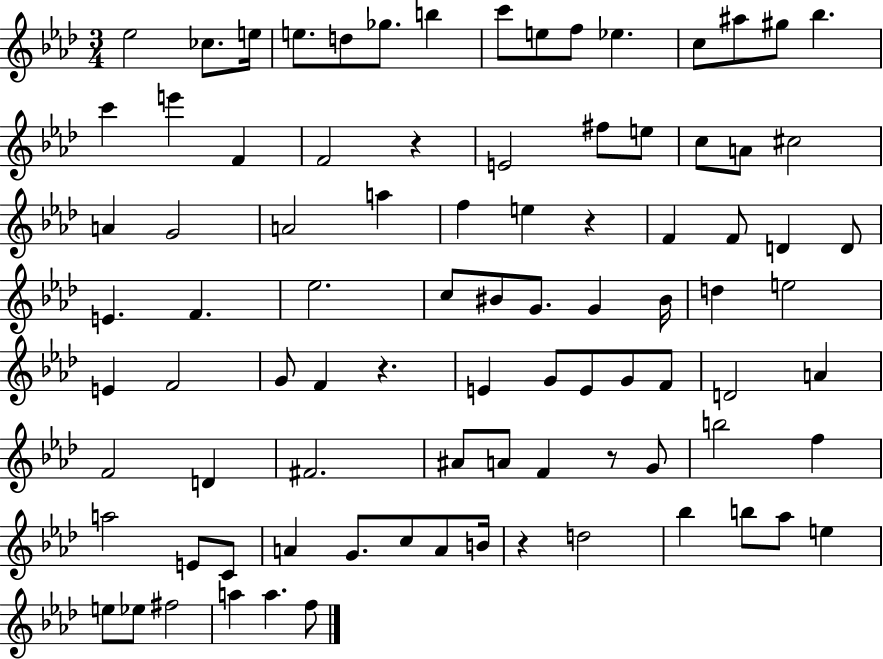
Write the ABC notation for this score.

X:1
T:
M:3/4
L:1/8
K:Ab
e4 _c3/2 =e/2 | =e3/2 =d _g3/2 =b2 | c' =e f _e3 | c ^a ^g b3 |
c'2 =e'2 F2 | F4 z2 | =E4 ^f =e | c =A ^c4 |
=A2 G4 | =A4 =a2 | f2 =e2 z2 | F2 F =D2 =D |
=E3 F3 | e6 | c ^B G3/2 G2 ^B/2 | =d2 =e4 |
=E2 F4 | G F2 z3 | =E2 G =E G F | =D4 =A2 |
F4 =D2 | ^F6 | ^A =A F2 z G | =b4 f2 |
=a4 =E C | =A2 G3/2 c =A =B/2 | z2 =d4 | b2 =b a =e2 |
=e _e ^f4 | =a2 =a3 f |]